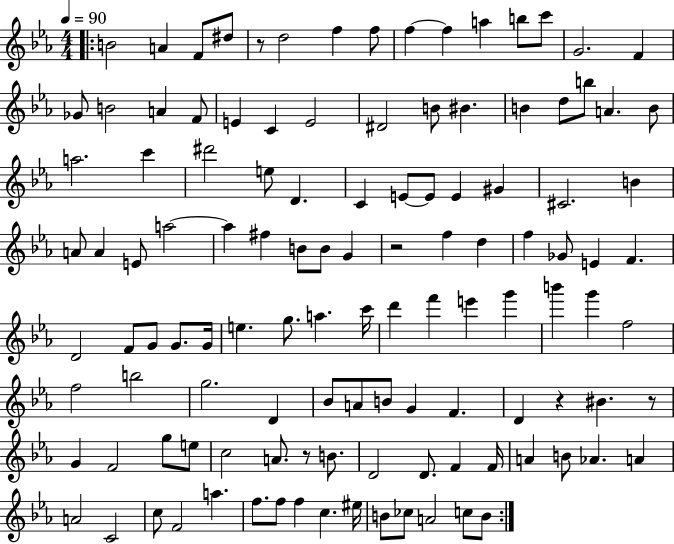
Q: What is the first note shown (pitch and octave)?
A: B4